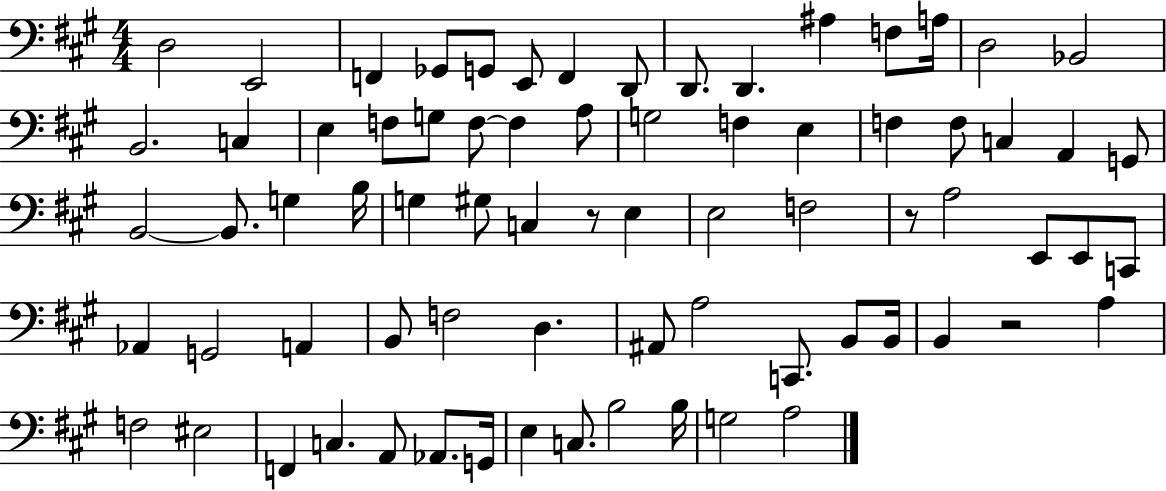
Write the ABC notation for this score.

X:1
T:
M:4/4
L:1/8
K:A clef=bass
D,4 E,,4 | =F,,2 _G,, =G,, E,, =F,,2 D,, | D,,3/2 D,,3 ^A,2 =F, =A,/2 | D,4 _B,,4 |
B,,6 =C,2 | E,2 =F, =G, =F,- =F,2 A, | =G,4 =F,2 E,2 | =F,2 =F, =C,2 A,,2 =G,, |
B,,4- B,,3/2 =G,2 B,/2 | =G,2 ^G, =C,2 z E,2 | E,4 =F,4 | z A,4 E,, E,, =C,, |
_A,,2 =G,,4 =A,,2 | B,, =F,4 D,3 | ^A,, =A,4 =C,,3/2 B,, B,,/2 | B,,2 z4 A,2 |
=F,4 ^E,4 | =F,,2 =C,3 A,, _A,,3/2 =G,,/2 | E,2 =C,3/2 B,4 B,/2 | =G,4 A,4 |]